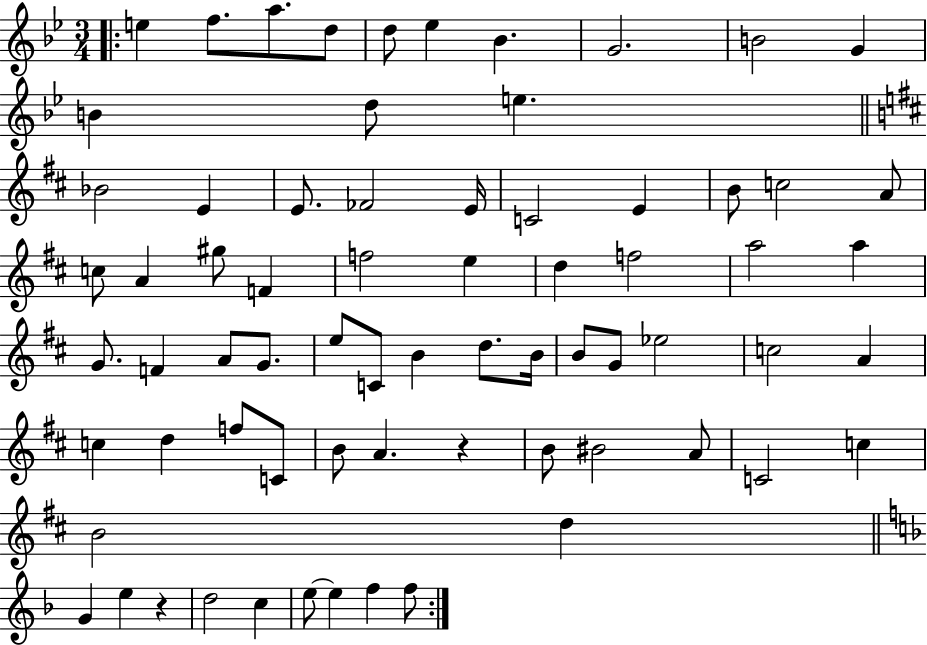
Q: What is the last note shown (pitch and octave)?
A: F5